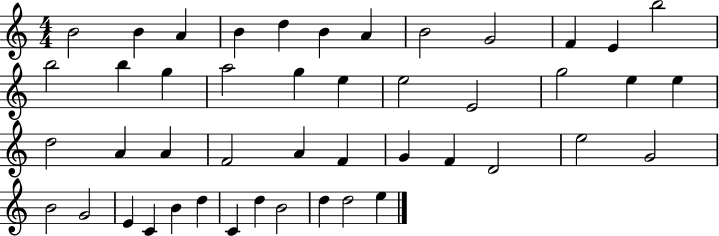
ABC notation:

X:1
T:
M:4/4
L:1/8
K:C
B4 B2 A2 | B2 d2 B2 A2 | B4 G4 | F2 E2 b4 |
b4 b2 g2 | a4 g2 e2 | e4 E4 | g4 e2 e2 |
d4 A2 A2 | F4 A2 F2 | G2 F2 D4 | e4 G4 |
B4 G4 | E2 C2 B2 d2 | C2 d2 B4 | d2 d4 e2 |]